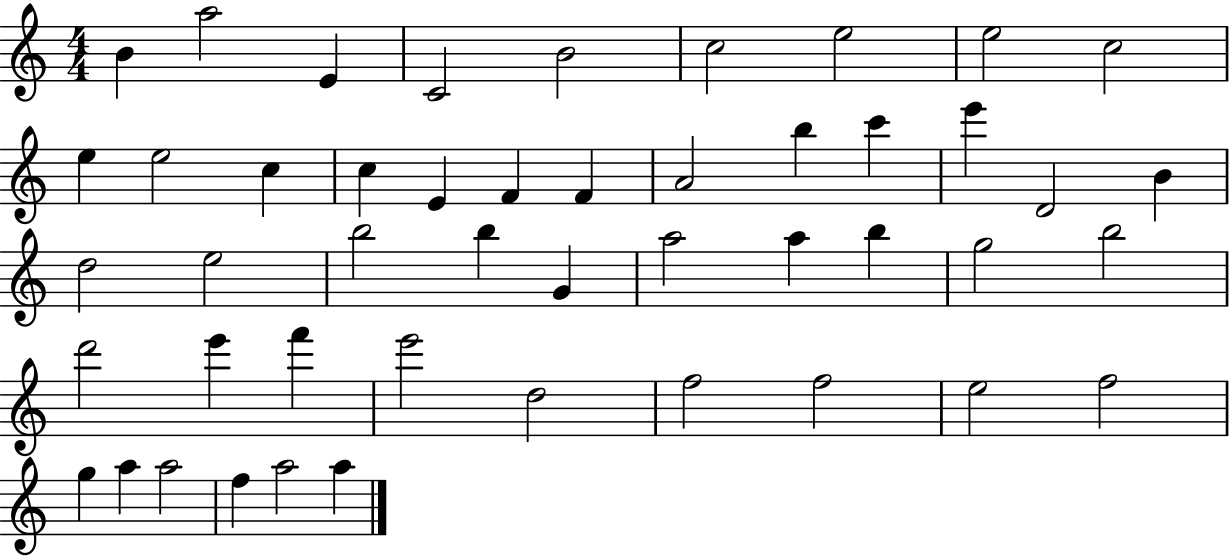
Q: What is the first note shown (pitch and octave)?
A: B4